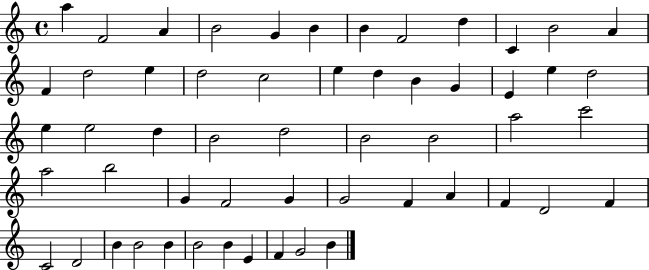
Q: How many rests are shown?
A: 0